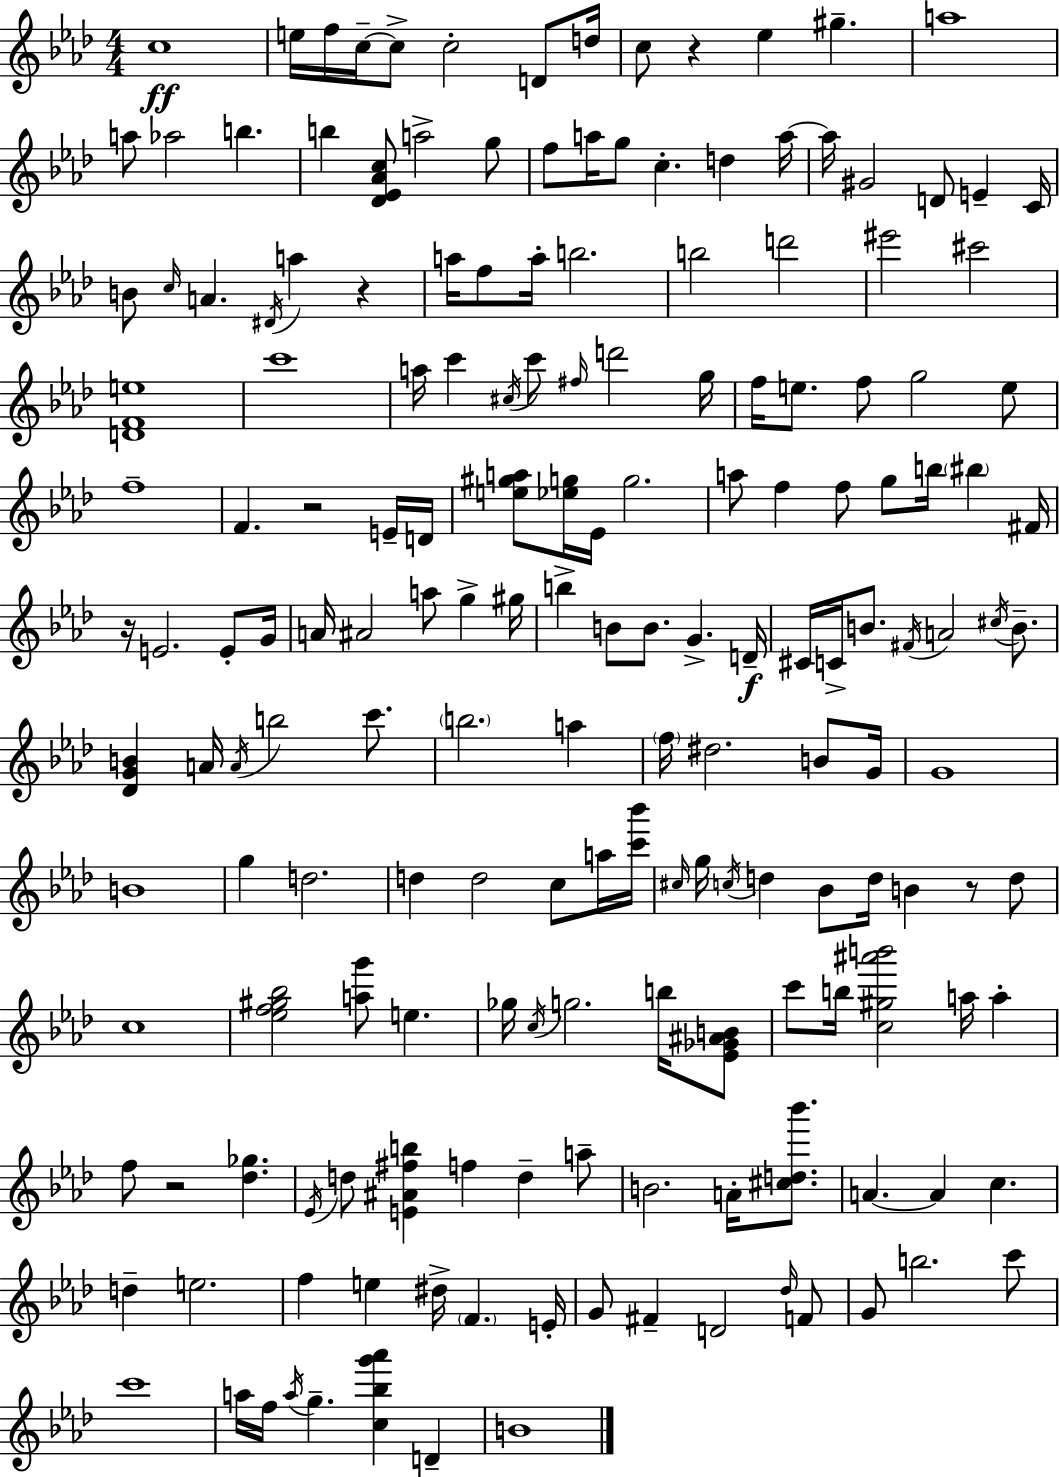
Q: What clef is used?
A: treble